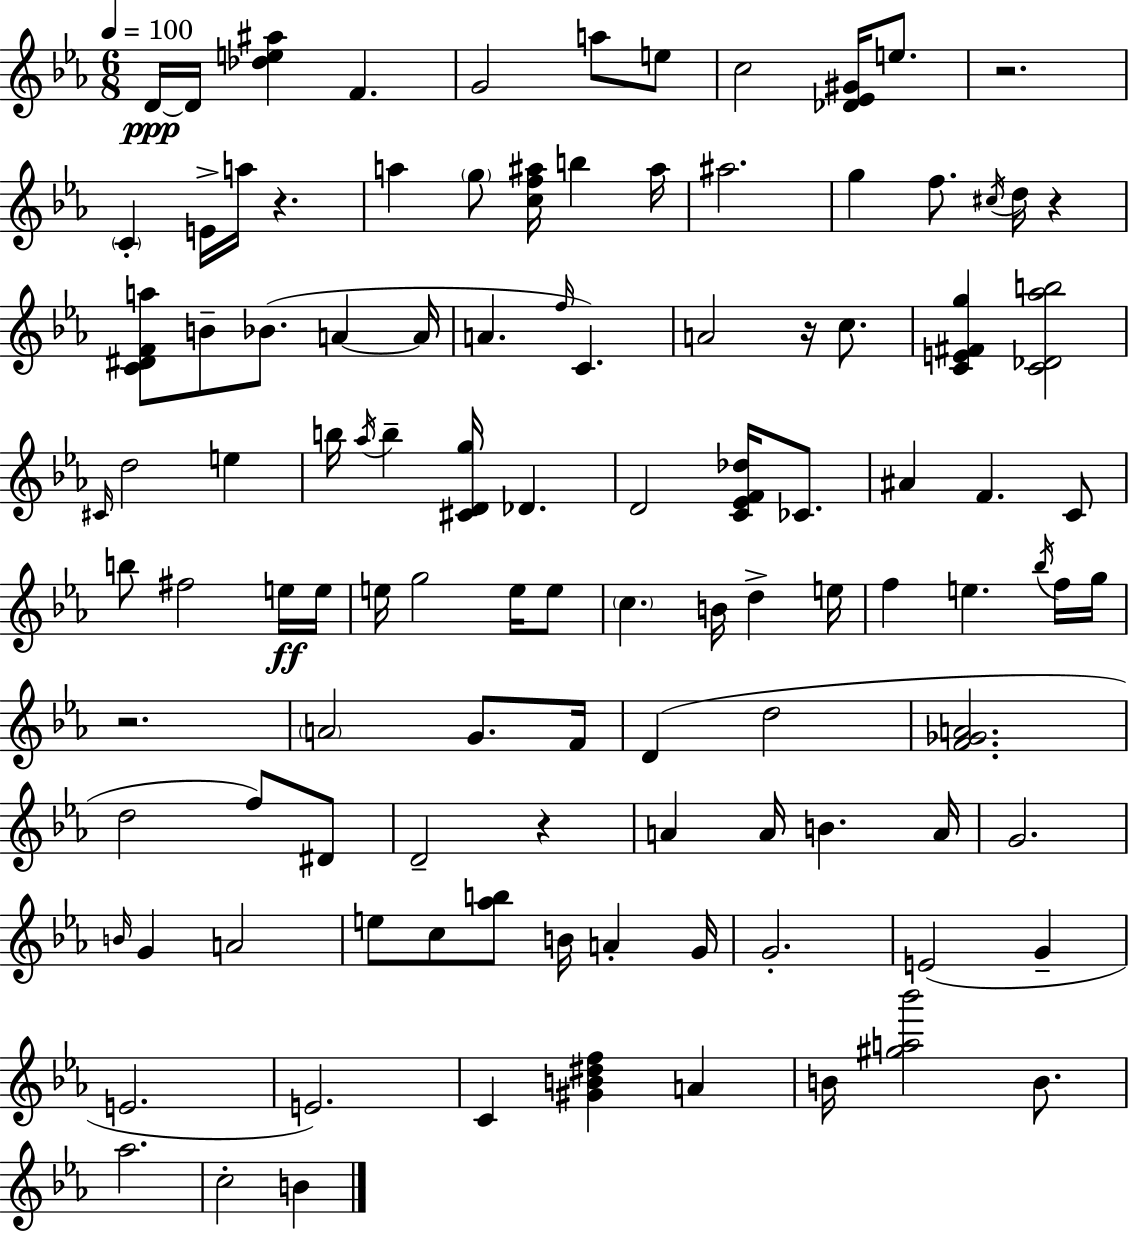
D4/s D4/s [Db5,E5,A#5]/q F4/q. G4/h A5/e E5/e C5/h [Db4,Eb4,G#4]/s E5/e. R/h. C4/q E4/s A5/s R/q. A5/q G5/e [C5,F5,A#5]/s B5/q A#5/s A#5/h. G5/q F5/e. {C#5/s} D5/s R/q [C4,D#4,F4,A5]/e B4/e Bb4/e. A4/q A4/s A4/q. {F5/s} C4/q. A4/h R/s C5/e. [C4,E4,F#4,G5]/q [C4,Db4,Ab5,B5]/h {C#4/s} D5/h E5/q B5/s {Ab5/s} B5/q [C#4,D4,G5]/s Db4/q. D4/h [C4,Eb4,F4,Db5]/s Cb4/e. A#4/q F4/q. C4/e B5/e F#5/h E5/s E5/s E5/s G5/h E5/s E5/e C5/q. B4/s D5/q E5/s F5/q E5/q. {Bb5/s} F5/s G5/s R/h. A4/h G4/e. F4/s D4/q D5/h [F4,Gb4,A4]/h. D5/h F5/e D#4/e D4/h R/q A4/q A4/s B4/q. A4/s G4/h. {B4/s} G4/q A4/h E5/e C5/e [Ab5,B5]/e B4/s A4/q G4/s G4/h. E4/h G4/q E4/h. E4/h. C4/q [G#4,B4,D#5,F5]/q A4/q B4/s [G#5,A5,Bb6]/h B4/e. Ab5/h. C5/h B4/q